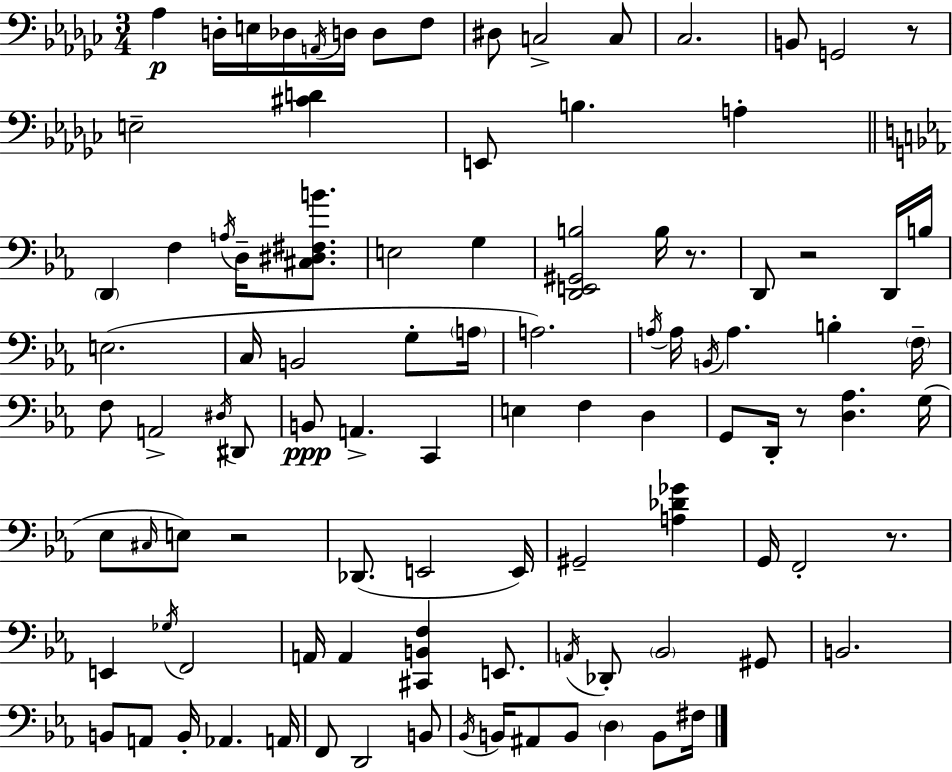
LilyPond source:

{
  \clef bass
  \numericTimeSignature
  \time 3/4
  \key ees \minor
  aes4\p d16-. e16 des16 \acciaccatura { a,16 } d16 d8 f8 | dis8 c2-> c8 | ces2. | b,8 g,2 r8 | \break e2-- <cis' d'>4 | e,8 b4. a4-. | \bar "||" \break \key c \minor \parenthesize d,4 f4 \acciaccatura { a16 } d16-- <cis dis fis b'>8. | e2 g4 | <d, e, gis, b>2 b16 r8. | d,8 r2 d,16 b16 | \break e2.( | c16 b,2 g8-. \parenthesize a16 | a2.) | \acciaccatura { a16 } a16 \acciaccatura { b,16 } a4. b4-. \parenthesize f16-- | \break f8 a,2-> \acciaccatura { dis16 } dis,8 | b,8\ppp a,4.-> c,4 | e4 f4 d4 | g,8 d,16-. r8 <d aes>4. g16( | \break ees8 \grace { cis16 }) e8 r2 | des,8.( e,2 e,16) | gis,2-- <a des' ges'>4 | g,16 f,2-. r8. | \break e,4 \acciaccatura { ges16 } f,2 | a,16 a,4 <cis, b, f>4 e,8. | \acciaccatura { a,16 } des,8-. \parenthesize bes,2 gis,8 | b,2. | \break b,8 a,8 b,16-. aes,4. a,16 | f,8 d,2 b,8 | \acciaccatura { bes,16 } b,16 ais,8 b,8 \parenthesize d4 b,8 fis16 | \bar "|."
}